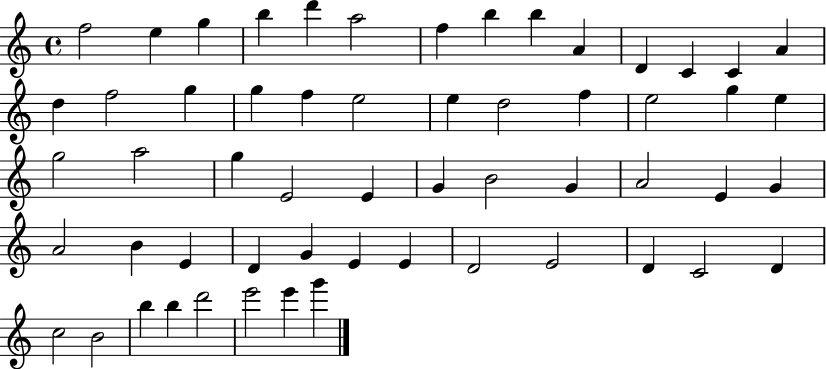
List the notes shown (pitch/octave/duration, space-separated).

F5/h E5/q G5/q B5/q D6/q A5/h F5/q B5/q B5/q A4/q D4/q C4/q C4/q A4/q D5/q F5/h G5/q G5/q F5/q E5/h E5/q D5/h F5/q E5/h G5/q E5/q G5/h A5/h G5/q E4/h E4/q G4/q B4/h G4/q A4/h E4/q G4/q A4/h B4/q E4/q D4/q G4/q E4/q E4/q D4/h E4/h D4/q C4/h D4/q C5/h B4/h B5/q B5/q D6/h E6/h E6/q G6/q